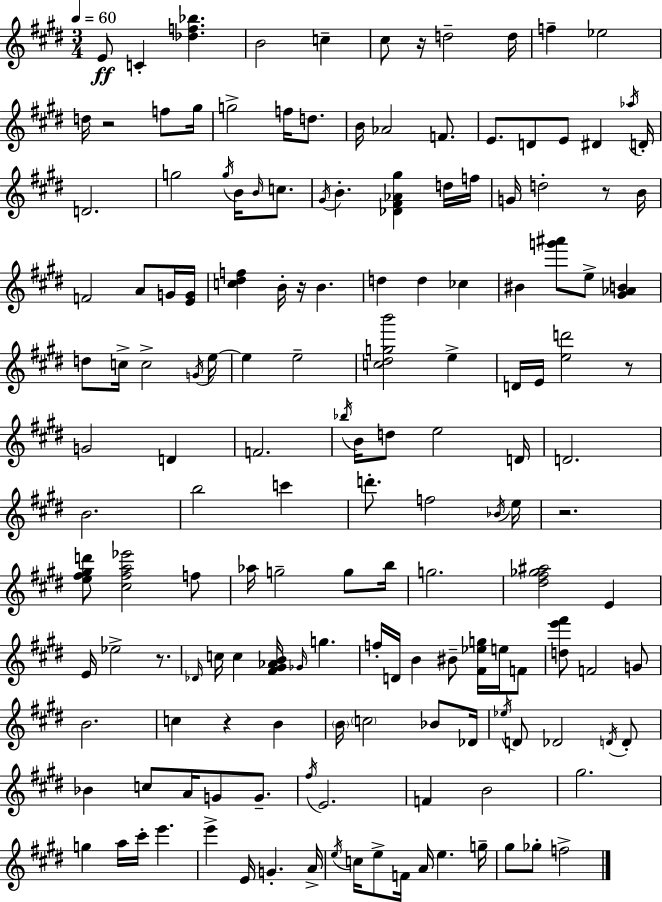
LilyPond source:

{
  \clef treble
  \numericTimeSignature
  \time 3/4
  \key e \major
  \tempo 4 = 60
  e'8\ff c'4-. <des'' f'' bes''>4. | b'2 c''4-- | cis''8 r16 d''2-- d''16 | f''4-- ees''2 | \break d''16 r2 f''8 gis''16 | g''2-> f''16 d''8. | b'16 aes'2 f'8. | e'8. d'8 e'8 dis'4 \acciaccatura { aes''16 } d'16-. | \break d'2. | g''2 \acciaccatura { g''16 } b'16 \grace { b'16 } c''8. | \acciaccatura { gis'16 } b'4.-. <des' fis' aes' gis''>4 d''16 f''16 | g'16 d''2-. r8 b'16 | \break f'2 a'8 g'16 <e' g'>16 | <c'' dis'' f''>4 b'16-. r16 b'4. | d''4 d''4 ces''4 | bis'4 <g''' ais'''>8 e''8-> <gis' aes' b'>4 | \break d''8 c''16-> c''2-> \acciaccatura { g'16 } e''16~ | e''4 e''2-- | <c'' dis'' g'' b'''>2 e''4-> | d'16 e'16 <e'' d'''>2 r8 | \break g'2 d'4 | f'2. | \acciaccatura { bes''16 } b'16 d''8 e''2 d'16 | d'2. | \break b'2. | b''2 c'''4 | d'''8.-. f''2 \acciaccatura { bes'16 } e''16 | r2. | \break <e'' fis'' gis'' d'''>8 <cis'' fis'' a'' ees'''>2 f''8 | aes''16 g''2-- g''8 b''16 | g''2. | <dis'' fis'' ges'' ais''>2 e'4 | \break e'16 ees''2-> r8. | \grace { des'16 } c''16 c''4 <fis' gis' aes' b'>16 \grace { ges'16 } g''4. | f''16-. d'16 b'4 bis'8-- <fis' ees'' g''>16 e''16 f'8 | <d'' e''' fis'''>8 f'2 g'8 | \break b'2. | c''4 r4 b'4 | \parenthesize b'16 \parenthesize c''2 bes'8 des'16 | \acciaccatura { ees''16 } d'8 des'2 \acciaccatura { d'16 } d'8-. | \break bes'4 c''8 a'16 g'8 g'8.-- | \acciaccatura { fis''16 } e'2. | f'4 b'2 | gis''2. | \break g''4 a''16 cis'''16-. e'''4. | e'''4-> e'16 g'4.-. a'16-> | \acciaccatura { e''16 } c''16 e''8-> f'16 a'16 e''4. g''16-- | gis''8 ges''8-. f''2-> | \break \bar "|."
}